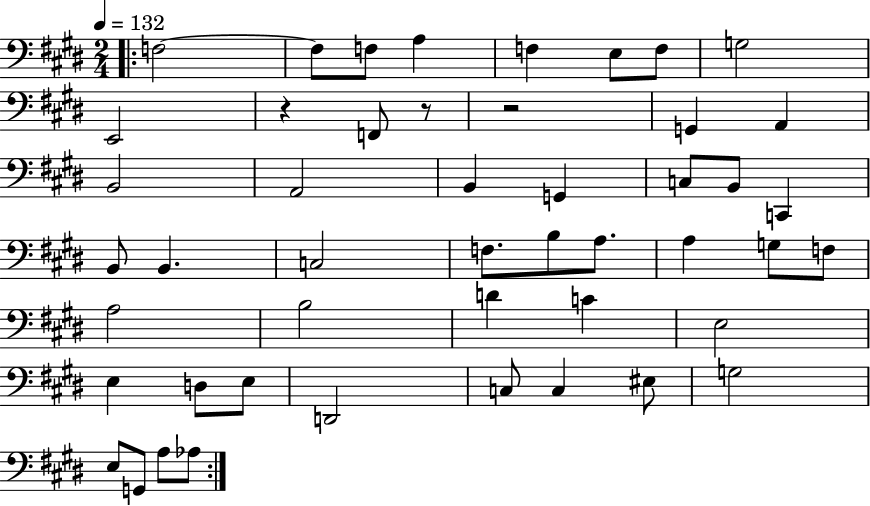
{
  \clef bass
  \numericTimeSignature
  \time 2/4
  \key e \major
  \tempo 4 = 132
  \repeat volta 2 { \bar ".|:" f2~ | f8 f8 a4 | f4 e8 f8 | g2 | \break e,2 | r4 f,8 r8 | r2 | g,4 a,4 | \break b,2 | a,2 | b,4 g,4 | c8 b,8 c,4 | \break b,8 b,4. | c2 | f8. b8 a8. | a4 g8 f8 | \break a2 | b2 | d'4 c'4 | e2 | \break e4 d8 e8 | d,2 | c8 c4 eis8 | g2 | \break e8 g,8 a8 aes8 | }
}